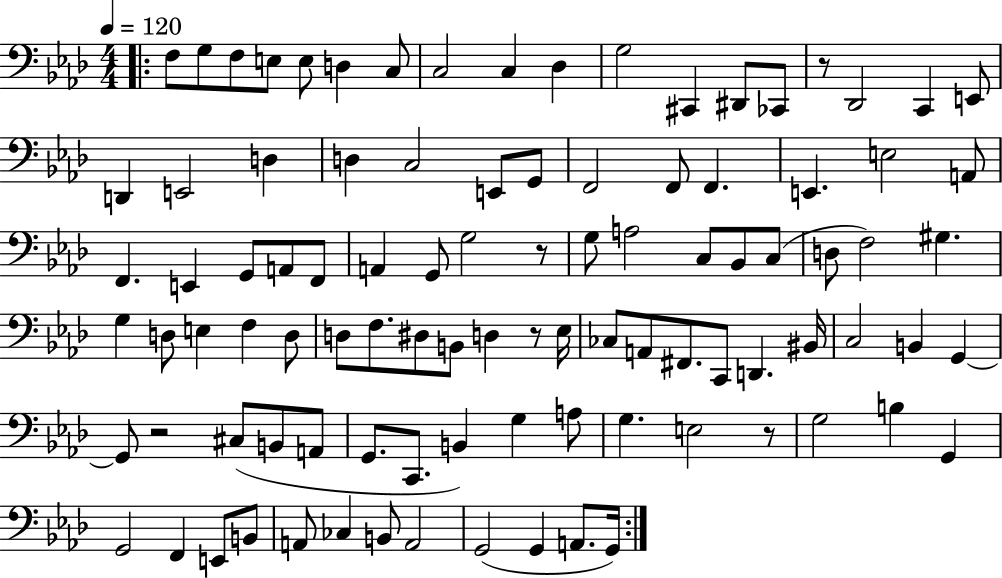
{
  \clef bass
  \numericTimeSignature
  \time 4/4
  \key aes \major
  \tempo 4 = 120
  \repeat volta 2 { \bar ".|:" f8 g8 f8 e8 e8 d4 c8 | c2 c4 des4 | g2 cis,4 dis,8 ces,8 | r8 des,2 c,4 e,8 | \break d,4 e,2 d4 | d4 c2 e,8 g,8 | f,2 f,8 f,4. | e,4. e2 a,8 | \break f,4. e,4 g,8 a,8 f,8 | a,4 g,8 g2 r8 | g8 a2 c8 bes,8 c8( | d8 f2) gis4. | \break g4 d8 e4 f4 d8 | d8 f8. dis8 b,8 d4 r8 ees16 | ces8 a,8 fis,8. c,8 d,4. bis,16 | c2 b,4 g,4~ | \break g,8 r2 cis8( b,8 a,8 | g,8. c,8. b,4) g4 a8 | g4. e2 r8 | g2 b4 g,4 | \break g,2 f,4 e,8 b,8 | a,8 ces4 b,8 a,2 | g,2( g,4 a,8. g,16) | }
}